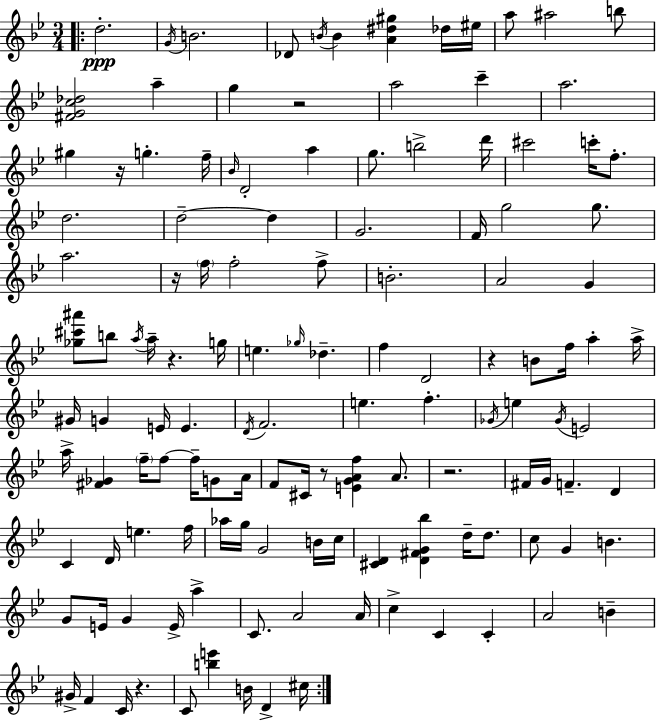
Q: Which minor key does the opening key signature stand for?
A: G minor